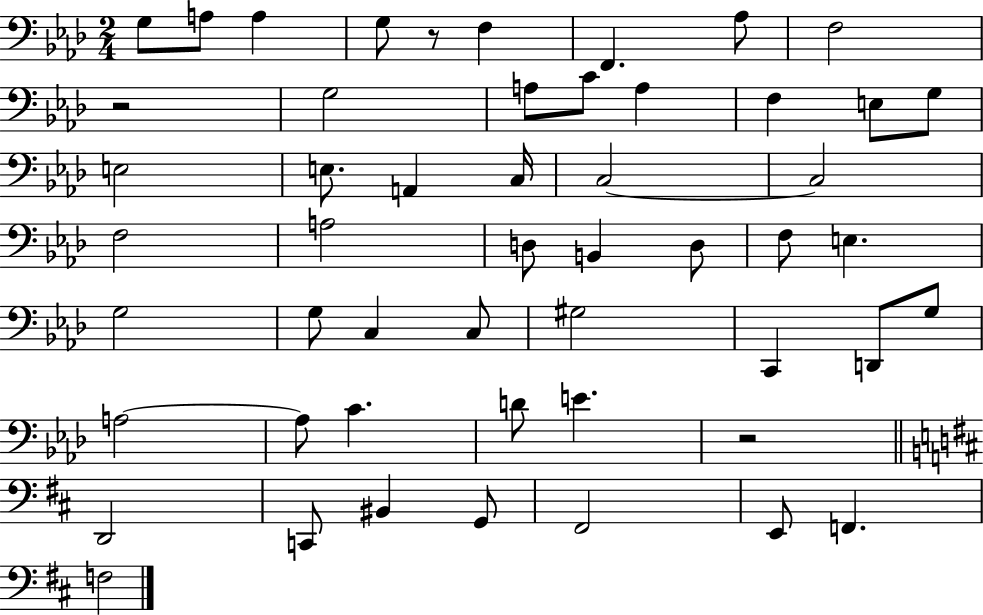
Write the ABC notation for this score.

X:1
T:
M:2/4
L:1/8
K:Ab clef=bass
G, =A, =A,2 | G, z F,2 | F,,3 A, | F,4 |
z4 | G,4 | =A, C =A,2 | F,2 =E, G, |
=E,4 | =E,3/2 =A,,2 C,/2 | C,4- | C,4 |
F,4 | =A,4 | =D, =B,,2 =D, | F, =E,3 |
G,4 | G, C,2 C, | ^G,4 | C,,2 =D,, G, |
=A,4- | =A, C3 | =D =E3 | z4 ||
K:Bm clef=bass
D,,4 | =C,, ^B,,2 G,, | F,,4 | E,, =F,,3 |
=F,4 |]